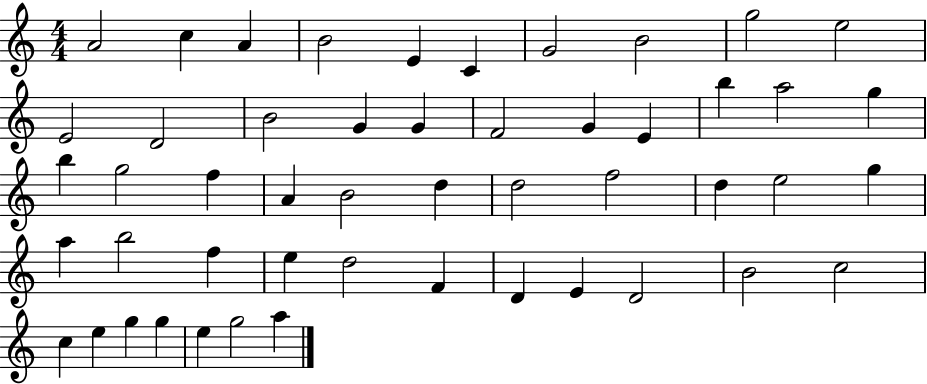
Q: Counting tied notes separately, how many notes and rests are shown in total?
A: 50